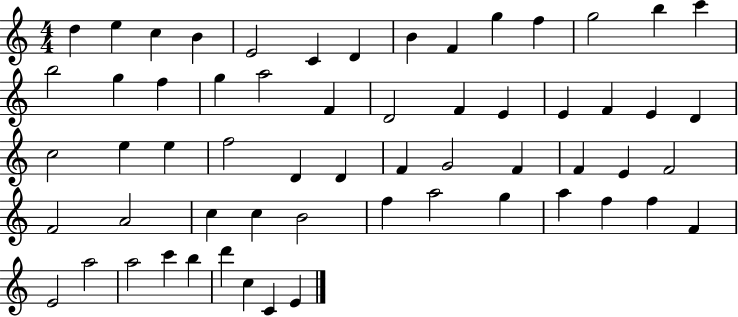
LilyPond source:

{
  \clef treble
  \numericTimeSignature
  \time 4/4
  \key c \major
  d''4 e''4 c''4 b'4 | e'2 c'4 d'4 | b'4 f'4 g''4 f''4 | g''2 b''4 c'''4 | \break b''2 g''4 f''4 | g''4 a''2 f'4 | d'2 f'4 e'4 | e'4 f'4 e'4 d'4 | \break c''2 e''4 e''4 | f''2 d'4 d'4 | f'4 g'2 f'4 | f'4 e'4 f'2 | \break f'2 a'2 | c''4 c''4 b'2 | f''4 a''2 g''4 | a''4 f''4 f''4 f'4 | \break e'2 a''2 | a''2 c'''4 b''4 | d'''4 c''4 c'4 e'4 | \bar "|."
}